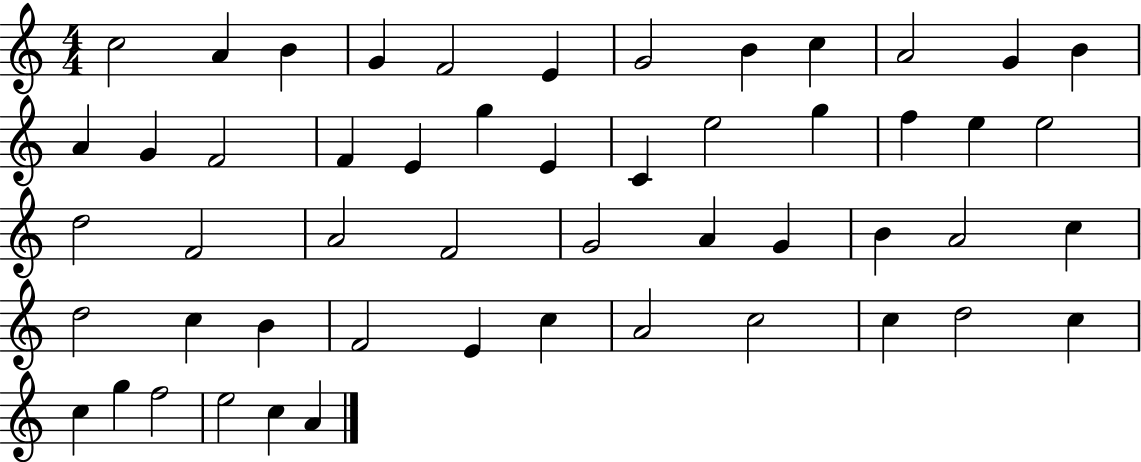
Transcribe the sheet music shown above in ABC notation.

X:1
T:
M:4/4
L:1/8
K:C
c4 A2 B2 | G2 F4 E2 | G4 B2 c2 | A4 G2 B2 |
A2 G2 F4 | F2 E2 g2 E2 | C2 e4 g2 | f2 e2 e4 |
d4 F4 | A4 F4 | G4 A2 G2 | B2 A4 c2 |
d4 c2 B2 | F4 E2 c2 | A4 c4 | c2 d4 c2 |
c2 g2 f4 | e4 c2 A2 |]